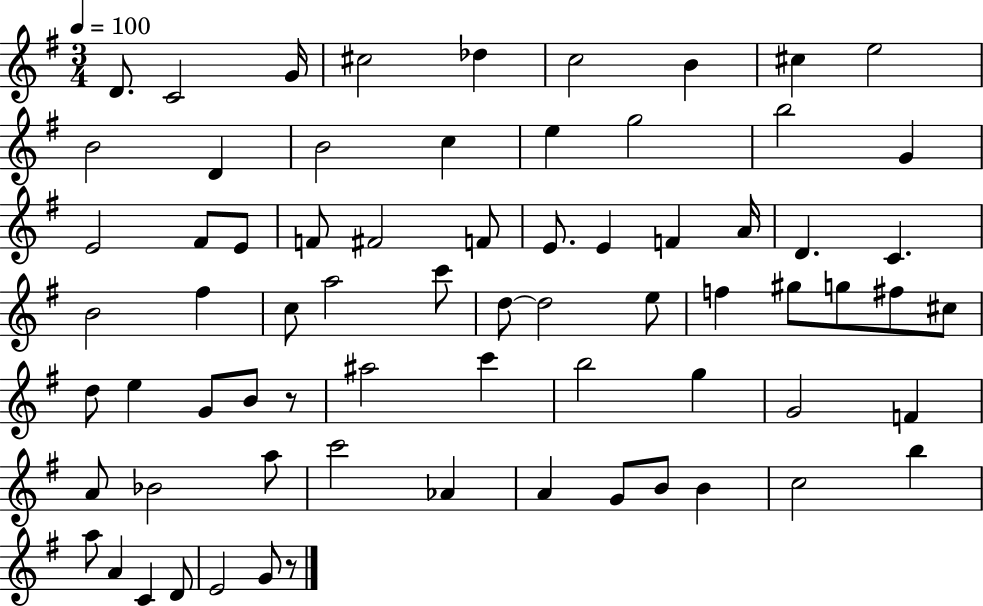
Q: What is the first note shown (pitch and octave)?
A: D4